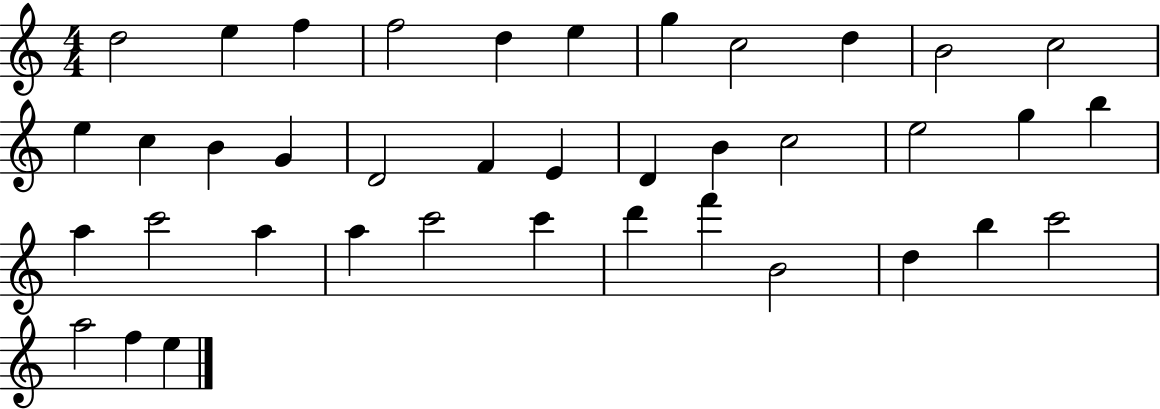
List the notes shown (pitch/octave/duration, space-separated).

D5/h E5/q F5/q F5/h D5/q E5/q G5/q C5/h D5/q B4/h C5/h E5/q C5/q B4/q G4/q D4/h F4/q E4/q D4/q B4/q C5/h E5/h G5/q B5/q A5/q C6/h A5/q A5/q C6/h C6/q D6/q F6/q B4/h D5/q B5/q C6/h A5/h F5/q E5/q